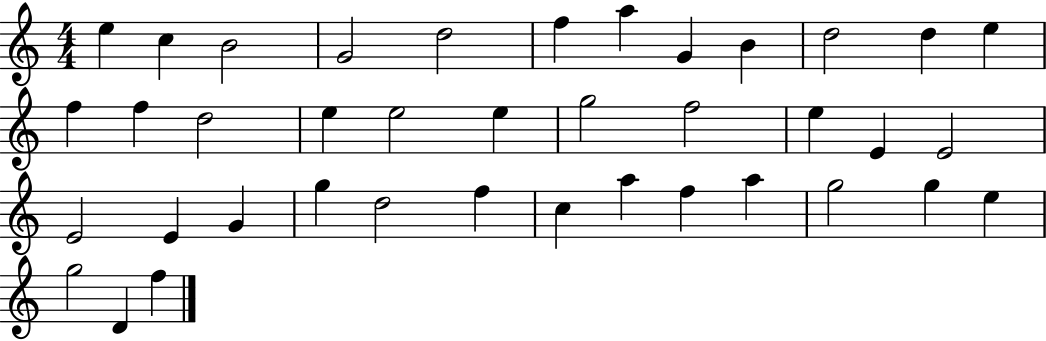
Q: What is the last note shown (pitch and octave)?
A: F5